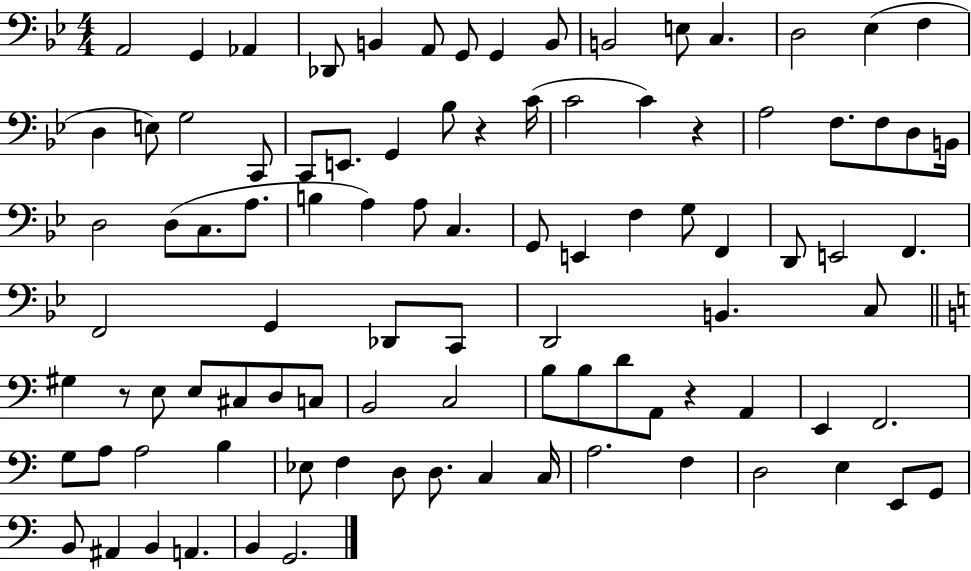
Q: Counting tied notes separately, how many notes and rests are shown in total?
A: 95